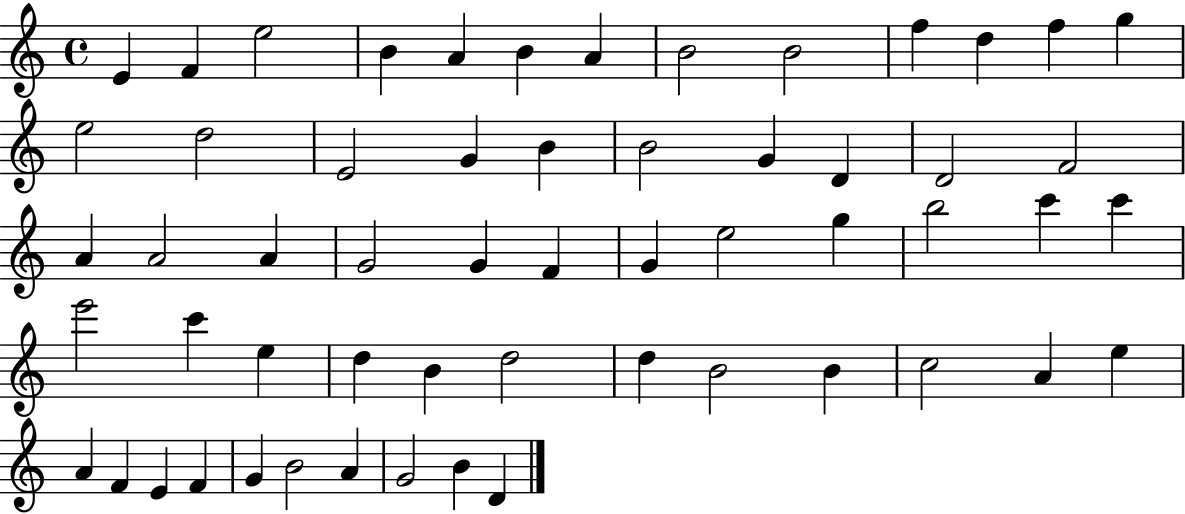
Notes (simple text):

E4/q F4/q E5/h B4/q A4/q B4/q A4/q B4/h B4/h F5/q D5/q F5/q G5/q E5/h D5/h E4/h G4/q B4/q B4/h G4/q D4/q D4/h F4/h A4/q A4/h A4/q G4/h G4/q F4/q G4/q E5/h G5/q B5/h C6/q C6/q E6/h C6/q E5/q D5/q B4/q D5/h D5/q B4/h B4/q C5/h A4/q E5/q A4/q F4/q E4/q F4/q G4/q B4/h A4/q G4/h B4/q D4/q